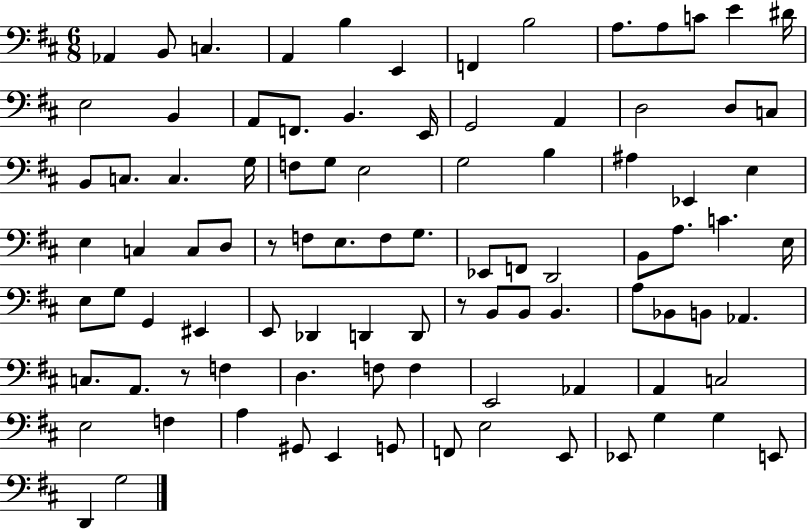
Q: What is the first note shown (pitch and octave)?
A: Ab2